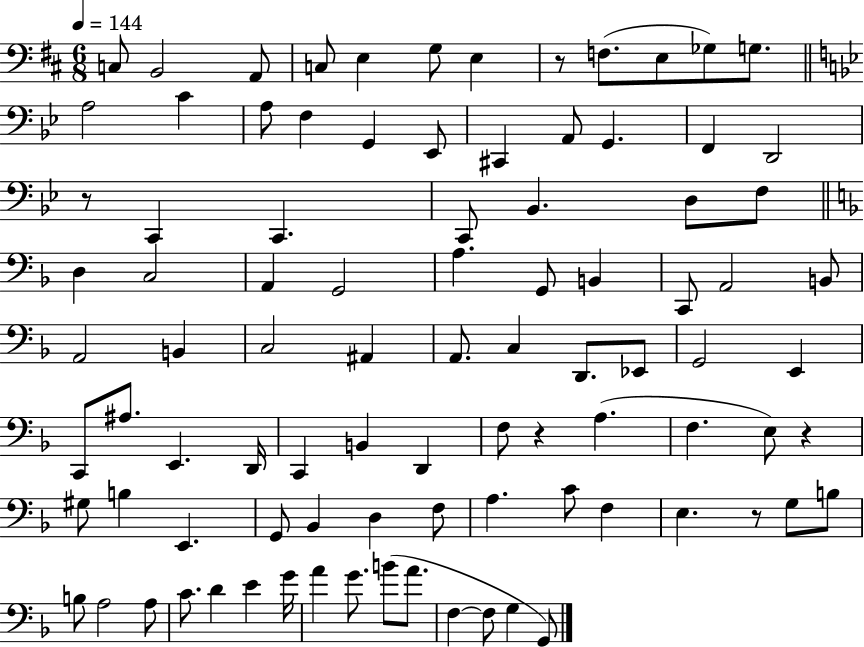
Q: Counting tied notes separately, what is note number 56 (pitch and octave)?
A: F3